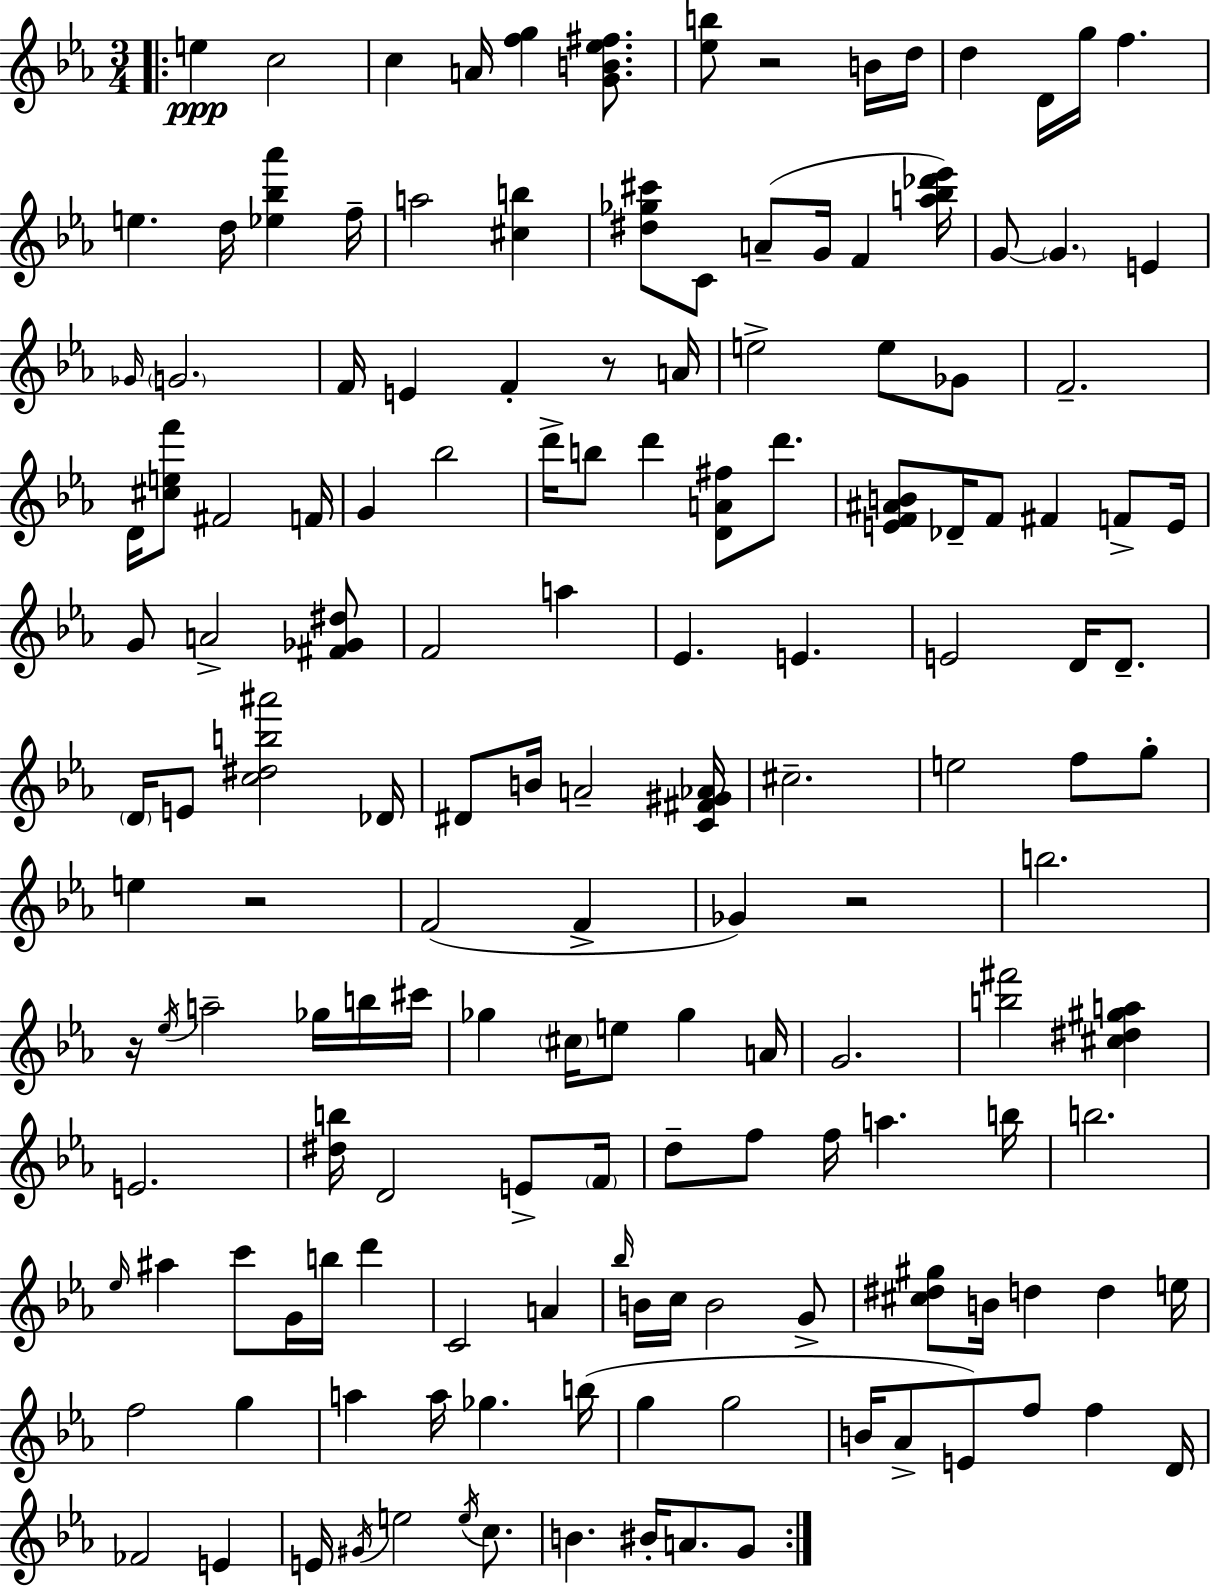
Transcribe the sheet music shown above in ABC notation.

X:1
T:
M:3/4
L:1/8
K:Eb
|: !ppp!=e2 c4 | c2 =A/2 [fg]2 [G=Be^f]3/2 | [e=b] z4 =B/2 d/2 | d2 D/2 g/2 f3 |
=e3 d/2 [_eba']2 !tenuto!f/2 | =a4 [^c=b]2 | [^d_g^c'] =C (!tenuto!=A =G/2 F2 [=ab_d'e']/2) | G- G3 =E2 |
{_G/2} =G6 | F/2 =E2 .F2 z =A/2 | !accent!=e4 =e _G | !tenuto!F6 |
D/2 [^c=ef'] ^F4 =F/2 | G2 b4 | !accent!d'/2 =b d'2 [D=A^f] d'3/2 | [=EF^A=B] !tenuto!_D/2 F ^F2 !accent!=F =E/2 |
G !accent!=A4 [^F_G^d] | F4 =a2 | E3 =E3 | =E4 D/2 !tenuto!D3/2 |
D/2 =E [c^d=b^a']4 _D/2 | ^D =B/2 !tenuto!=A4 [C^F^G_A]/2 | !tenuto!^c6 | =e4 f .g |
=e2 z4 | (F4 !accent!F2 | _G2) z4 | =b6 |
z/2 {/e/2} !tenuto!=a4 _g/2 =b/2 ^c'/2 | _g2 ^c/2 =e _g2 =A/2 | G6 | [=b^f']4 [^c^d^g=a]2 |
=E6 | [^d=b]/2 =D4 !accent!=E F/2 | !tenuto!d f f/2 =a3 =b/2 | =b6 |
{e/2} ^a2 c' G/2 =b/2 d'2 | C4 =A2 | {b/2} =B/2 c/2 =B4 !accent!G | [^c^d^g] =B/2 =d2 =d2 =e/2 |
f4 g2 | =a2 =a/2 _g3 (=b/2 | g2 g4 | =B/2 !accent!A =E) f f2 D/2 |
_F4 =E2 | =E/2 {/^G/2} =e4 {/=e/2} c3/2 | =B3 .^B/2 =A3/2 G :|